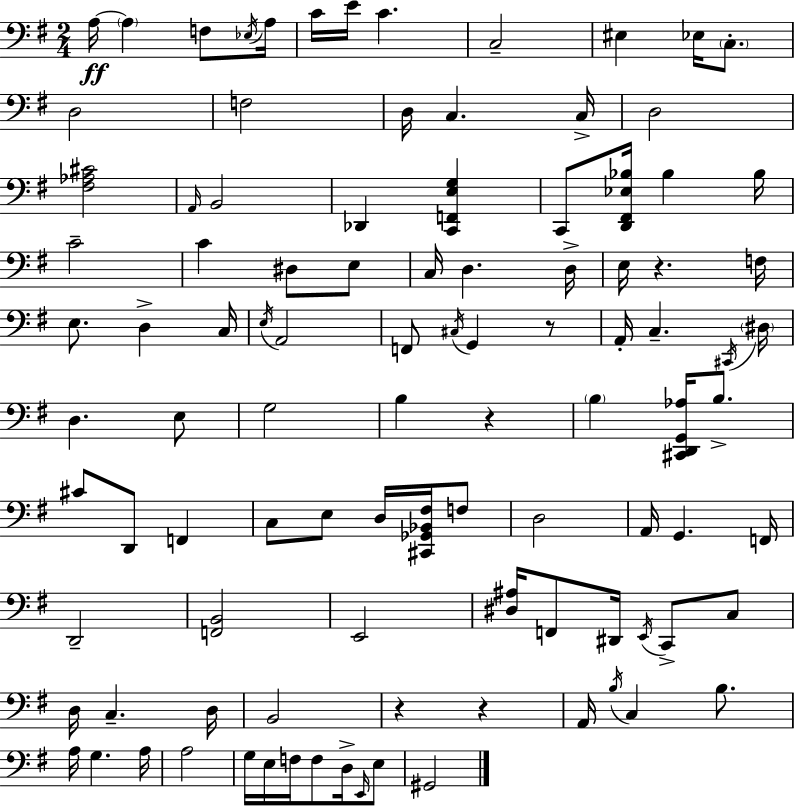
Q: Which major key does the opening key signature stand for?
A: G major